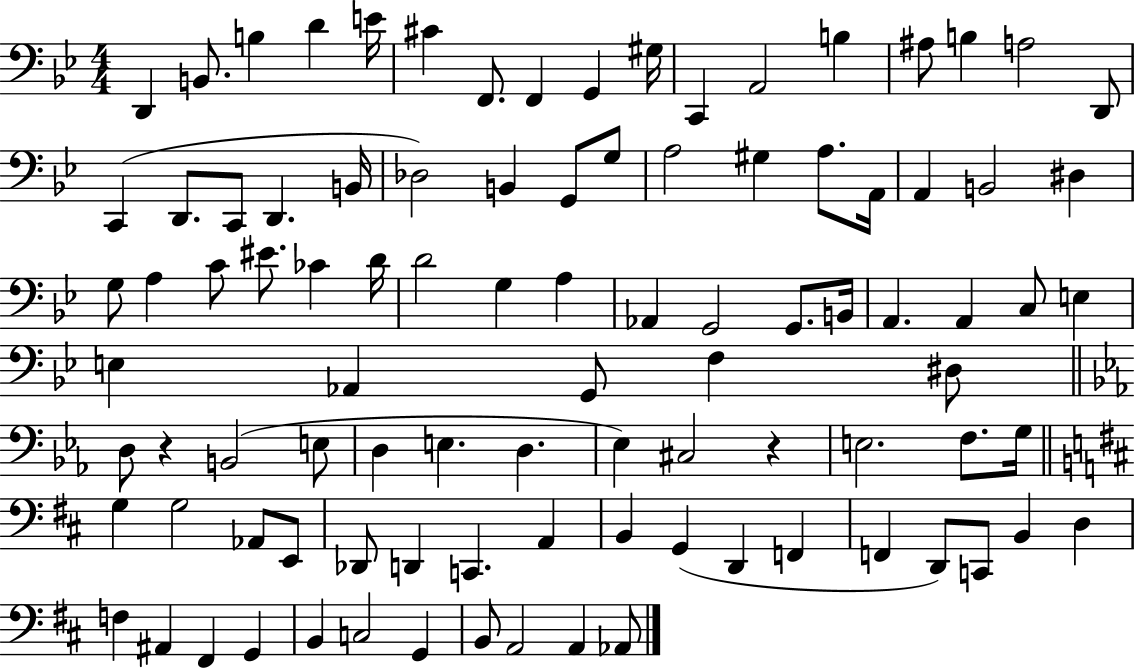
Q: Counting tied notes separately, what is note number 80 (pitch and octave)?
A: D2